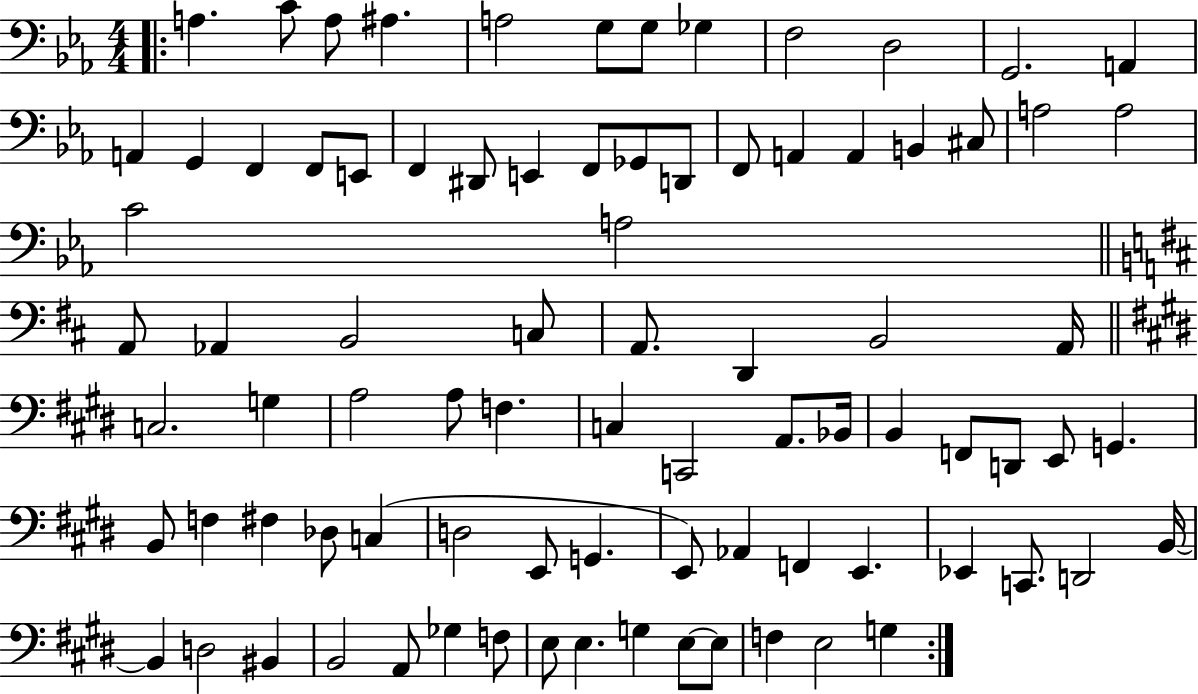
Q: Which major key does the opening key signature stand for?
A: Eb major